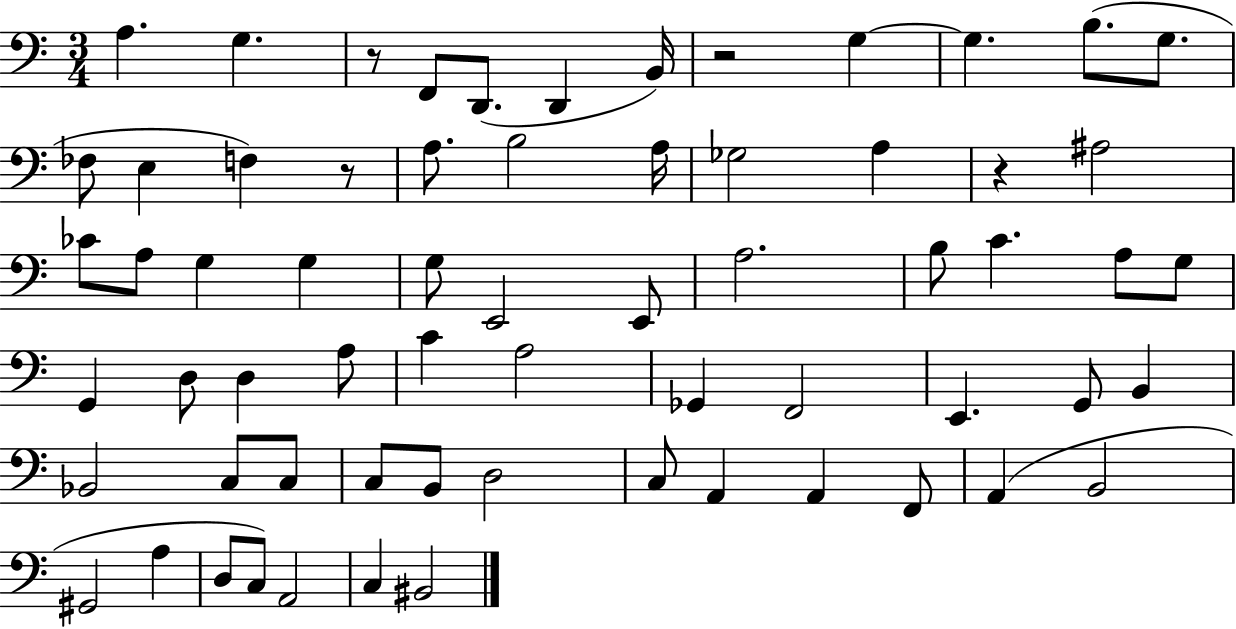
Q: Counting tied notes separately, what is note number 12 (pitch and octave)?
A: E3